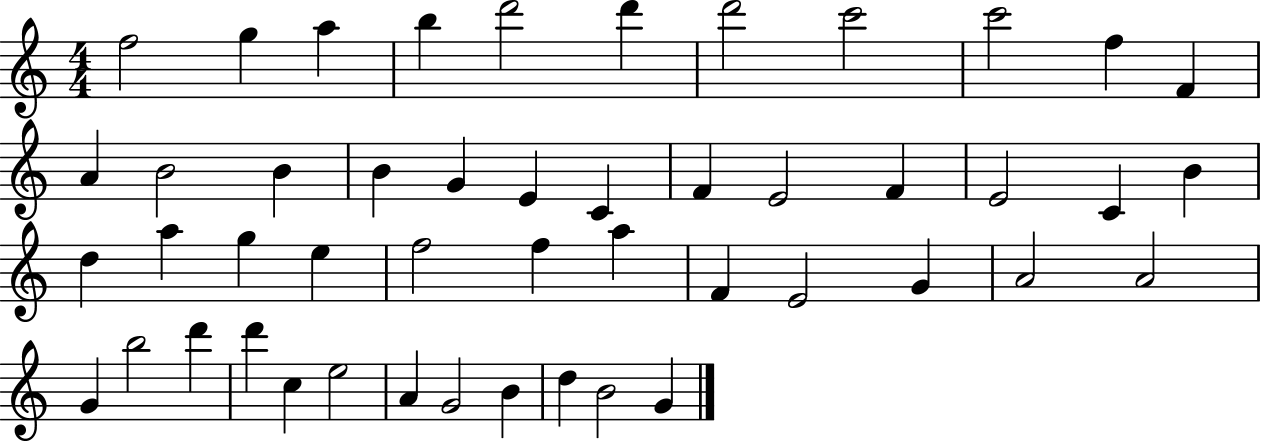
F5/h G5/q A5/q B5/q D6/h D6/q D6/h C6/h C6/h F5/q F4/q A4/q B4/h B4/q B4/q G4/q E4/q C4/q F4/q E4/h F4/q E4/h C4/q B4/q D5/q A5/q G5/q E5/q F5/h F5/q A5/q F4/q E4/h G4/q A4/h A4/h G4/q B5/h D6/q D6/q C5/q E5/h A4/q G4/h B4/q D5/q B4/h G4/q